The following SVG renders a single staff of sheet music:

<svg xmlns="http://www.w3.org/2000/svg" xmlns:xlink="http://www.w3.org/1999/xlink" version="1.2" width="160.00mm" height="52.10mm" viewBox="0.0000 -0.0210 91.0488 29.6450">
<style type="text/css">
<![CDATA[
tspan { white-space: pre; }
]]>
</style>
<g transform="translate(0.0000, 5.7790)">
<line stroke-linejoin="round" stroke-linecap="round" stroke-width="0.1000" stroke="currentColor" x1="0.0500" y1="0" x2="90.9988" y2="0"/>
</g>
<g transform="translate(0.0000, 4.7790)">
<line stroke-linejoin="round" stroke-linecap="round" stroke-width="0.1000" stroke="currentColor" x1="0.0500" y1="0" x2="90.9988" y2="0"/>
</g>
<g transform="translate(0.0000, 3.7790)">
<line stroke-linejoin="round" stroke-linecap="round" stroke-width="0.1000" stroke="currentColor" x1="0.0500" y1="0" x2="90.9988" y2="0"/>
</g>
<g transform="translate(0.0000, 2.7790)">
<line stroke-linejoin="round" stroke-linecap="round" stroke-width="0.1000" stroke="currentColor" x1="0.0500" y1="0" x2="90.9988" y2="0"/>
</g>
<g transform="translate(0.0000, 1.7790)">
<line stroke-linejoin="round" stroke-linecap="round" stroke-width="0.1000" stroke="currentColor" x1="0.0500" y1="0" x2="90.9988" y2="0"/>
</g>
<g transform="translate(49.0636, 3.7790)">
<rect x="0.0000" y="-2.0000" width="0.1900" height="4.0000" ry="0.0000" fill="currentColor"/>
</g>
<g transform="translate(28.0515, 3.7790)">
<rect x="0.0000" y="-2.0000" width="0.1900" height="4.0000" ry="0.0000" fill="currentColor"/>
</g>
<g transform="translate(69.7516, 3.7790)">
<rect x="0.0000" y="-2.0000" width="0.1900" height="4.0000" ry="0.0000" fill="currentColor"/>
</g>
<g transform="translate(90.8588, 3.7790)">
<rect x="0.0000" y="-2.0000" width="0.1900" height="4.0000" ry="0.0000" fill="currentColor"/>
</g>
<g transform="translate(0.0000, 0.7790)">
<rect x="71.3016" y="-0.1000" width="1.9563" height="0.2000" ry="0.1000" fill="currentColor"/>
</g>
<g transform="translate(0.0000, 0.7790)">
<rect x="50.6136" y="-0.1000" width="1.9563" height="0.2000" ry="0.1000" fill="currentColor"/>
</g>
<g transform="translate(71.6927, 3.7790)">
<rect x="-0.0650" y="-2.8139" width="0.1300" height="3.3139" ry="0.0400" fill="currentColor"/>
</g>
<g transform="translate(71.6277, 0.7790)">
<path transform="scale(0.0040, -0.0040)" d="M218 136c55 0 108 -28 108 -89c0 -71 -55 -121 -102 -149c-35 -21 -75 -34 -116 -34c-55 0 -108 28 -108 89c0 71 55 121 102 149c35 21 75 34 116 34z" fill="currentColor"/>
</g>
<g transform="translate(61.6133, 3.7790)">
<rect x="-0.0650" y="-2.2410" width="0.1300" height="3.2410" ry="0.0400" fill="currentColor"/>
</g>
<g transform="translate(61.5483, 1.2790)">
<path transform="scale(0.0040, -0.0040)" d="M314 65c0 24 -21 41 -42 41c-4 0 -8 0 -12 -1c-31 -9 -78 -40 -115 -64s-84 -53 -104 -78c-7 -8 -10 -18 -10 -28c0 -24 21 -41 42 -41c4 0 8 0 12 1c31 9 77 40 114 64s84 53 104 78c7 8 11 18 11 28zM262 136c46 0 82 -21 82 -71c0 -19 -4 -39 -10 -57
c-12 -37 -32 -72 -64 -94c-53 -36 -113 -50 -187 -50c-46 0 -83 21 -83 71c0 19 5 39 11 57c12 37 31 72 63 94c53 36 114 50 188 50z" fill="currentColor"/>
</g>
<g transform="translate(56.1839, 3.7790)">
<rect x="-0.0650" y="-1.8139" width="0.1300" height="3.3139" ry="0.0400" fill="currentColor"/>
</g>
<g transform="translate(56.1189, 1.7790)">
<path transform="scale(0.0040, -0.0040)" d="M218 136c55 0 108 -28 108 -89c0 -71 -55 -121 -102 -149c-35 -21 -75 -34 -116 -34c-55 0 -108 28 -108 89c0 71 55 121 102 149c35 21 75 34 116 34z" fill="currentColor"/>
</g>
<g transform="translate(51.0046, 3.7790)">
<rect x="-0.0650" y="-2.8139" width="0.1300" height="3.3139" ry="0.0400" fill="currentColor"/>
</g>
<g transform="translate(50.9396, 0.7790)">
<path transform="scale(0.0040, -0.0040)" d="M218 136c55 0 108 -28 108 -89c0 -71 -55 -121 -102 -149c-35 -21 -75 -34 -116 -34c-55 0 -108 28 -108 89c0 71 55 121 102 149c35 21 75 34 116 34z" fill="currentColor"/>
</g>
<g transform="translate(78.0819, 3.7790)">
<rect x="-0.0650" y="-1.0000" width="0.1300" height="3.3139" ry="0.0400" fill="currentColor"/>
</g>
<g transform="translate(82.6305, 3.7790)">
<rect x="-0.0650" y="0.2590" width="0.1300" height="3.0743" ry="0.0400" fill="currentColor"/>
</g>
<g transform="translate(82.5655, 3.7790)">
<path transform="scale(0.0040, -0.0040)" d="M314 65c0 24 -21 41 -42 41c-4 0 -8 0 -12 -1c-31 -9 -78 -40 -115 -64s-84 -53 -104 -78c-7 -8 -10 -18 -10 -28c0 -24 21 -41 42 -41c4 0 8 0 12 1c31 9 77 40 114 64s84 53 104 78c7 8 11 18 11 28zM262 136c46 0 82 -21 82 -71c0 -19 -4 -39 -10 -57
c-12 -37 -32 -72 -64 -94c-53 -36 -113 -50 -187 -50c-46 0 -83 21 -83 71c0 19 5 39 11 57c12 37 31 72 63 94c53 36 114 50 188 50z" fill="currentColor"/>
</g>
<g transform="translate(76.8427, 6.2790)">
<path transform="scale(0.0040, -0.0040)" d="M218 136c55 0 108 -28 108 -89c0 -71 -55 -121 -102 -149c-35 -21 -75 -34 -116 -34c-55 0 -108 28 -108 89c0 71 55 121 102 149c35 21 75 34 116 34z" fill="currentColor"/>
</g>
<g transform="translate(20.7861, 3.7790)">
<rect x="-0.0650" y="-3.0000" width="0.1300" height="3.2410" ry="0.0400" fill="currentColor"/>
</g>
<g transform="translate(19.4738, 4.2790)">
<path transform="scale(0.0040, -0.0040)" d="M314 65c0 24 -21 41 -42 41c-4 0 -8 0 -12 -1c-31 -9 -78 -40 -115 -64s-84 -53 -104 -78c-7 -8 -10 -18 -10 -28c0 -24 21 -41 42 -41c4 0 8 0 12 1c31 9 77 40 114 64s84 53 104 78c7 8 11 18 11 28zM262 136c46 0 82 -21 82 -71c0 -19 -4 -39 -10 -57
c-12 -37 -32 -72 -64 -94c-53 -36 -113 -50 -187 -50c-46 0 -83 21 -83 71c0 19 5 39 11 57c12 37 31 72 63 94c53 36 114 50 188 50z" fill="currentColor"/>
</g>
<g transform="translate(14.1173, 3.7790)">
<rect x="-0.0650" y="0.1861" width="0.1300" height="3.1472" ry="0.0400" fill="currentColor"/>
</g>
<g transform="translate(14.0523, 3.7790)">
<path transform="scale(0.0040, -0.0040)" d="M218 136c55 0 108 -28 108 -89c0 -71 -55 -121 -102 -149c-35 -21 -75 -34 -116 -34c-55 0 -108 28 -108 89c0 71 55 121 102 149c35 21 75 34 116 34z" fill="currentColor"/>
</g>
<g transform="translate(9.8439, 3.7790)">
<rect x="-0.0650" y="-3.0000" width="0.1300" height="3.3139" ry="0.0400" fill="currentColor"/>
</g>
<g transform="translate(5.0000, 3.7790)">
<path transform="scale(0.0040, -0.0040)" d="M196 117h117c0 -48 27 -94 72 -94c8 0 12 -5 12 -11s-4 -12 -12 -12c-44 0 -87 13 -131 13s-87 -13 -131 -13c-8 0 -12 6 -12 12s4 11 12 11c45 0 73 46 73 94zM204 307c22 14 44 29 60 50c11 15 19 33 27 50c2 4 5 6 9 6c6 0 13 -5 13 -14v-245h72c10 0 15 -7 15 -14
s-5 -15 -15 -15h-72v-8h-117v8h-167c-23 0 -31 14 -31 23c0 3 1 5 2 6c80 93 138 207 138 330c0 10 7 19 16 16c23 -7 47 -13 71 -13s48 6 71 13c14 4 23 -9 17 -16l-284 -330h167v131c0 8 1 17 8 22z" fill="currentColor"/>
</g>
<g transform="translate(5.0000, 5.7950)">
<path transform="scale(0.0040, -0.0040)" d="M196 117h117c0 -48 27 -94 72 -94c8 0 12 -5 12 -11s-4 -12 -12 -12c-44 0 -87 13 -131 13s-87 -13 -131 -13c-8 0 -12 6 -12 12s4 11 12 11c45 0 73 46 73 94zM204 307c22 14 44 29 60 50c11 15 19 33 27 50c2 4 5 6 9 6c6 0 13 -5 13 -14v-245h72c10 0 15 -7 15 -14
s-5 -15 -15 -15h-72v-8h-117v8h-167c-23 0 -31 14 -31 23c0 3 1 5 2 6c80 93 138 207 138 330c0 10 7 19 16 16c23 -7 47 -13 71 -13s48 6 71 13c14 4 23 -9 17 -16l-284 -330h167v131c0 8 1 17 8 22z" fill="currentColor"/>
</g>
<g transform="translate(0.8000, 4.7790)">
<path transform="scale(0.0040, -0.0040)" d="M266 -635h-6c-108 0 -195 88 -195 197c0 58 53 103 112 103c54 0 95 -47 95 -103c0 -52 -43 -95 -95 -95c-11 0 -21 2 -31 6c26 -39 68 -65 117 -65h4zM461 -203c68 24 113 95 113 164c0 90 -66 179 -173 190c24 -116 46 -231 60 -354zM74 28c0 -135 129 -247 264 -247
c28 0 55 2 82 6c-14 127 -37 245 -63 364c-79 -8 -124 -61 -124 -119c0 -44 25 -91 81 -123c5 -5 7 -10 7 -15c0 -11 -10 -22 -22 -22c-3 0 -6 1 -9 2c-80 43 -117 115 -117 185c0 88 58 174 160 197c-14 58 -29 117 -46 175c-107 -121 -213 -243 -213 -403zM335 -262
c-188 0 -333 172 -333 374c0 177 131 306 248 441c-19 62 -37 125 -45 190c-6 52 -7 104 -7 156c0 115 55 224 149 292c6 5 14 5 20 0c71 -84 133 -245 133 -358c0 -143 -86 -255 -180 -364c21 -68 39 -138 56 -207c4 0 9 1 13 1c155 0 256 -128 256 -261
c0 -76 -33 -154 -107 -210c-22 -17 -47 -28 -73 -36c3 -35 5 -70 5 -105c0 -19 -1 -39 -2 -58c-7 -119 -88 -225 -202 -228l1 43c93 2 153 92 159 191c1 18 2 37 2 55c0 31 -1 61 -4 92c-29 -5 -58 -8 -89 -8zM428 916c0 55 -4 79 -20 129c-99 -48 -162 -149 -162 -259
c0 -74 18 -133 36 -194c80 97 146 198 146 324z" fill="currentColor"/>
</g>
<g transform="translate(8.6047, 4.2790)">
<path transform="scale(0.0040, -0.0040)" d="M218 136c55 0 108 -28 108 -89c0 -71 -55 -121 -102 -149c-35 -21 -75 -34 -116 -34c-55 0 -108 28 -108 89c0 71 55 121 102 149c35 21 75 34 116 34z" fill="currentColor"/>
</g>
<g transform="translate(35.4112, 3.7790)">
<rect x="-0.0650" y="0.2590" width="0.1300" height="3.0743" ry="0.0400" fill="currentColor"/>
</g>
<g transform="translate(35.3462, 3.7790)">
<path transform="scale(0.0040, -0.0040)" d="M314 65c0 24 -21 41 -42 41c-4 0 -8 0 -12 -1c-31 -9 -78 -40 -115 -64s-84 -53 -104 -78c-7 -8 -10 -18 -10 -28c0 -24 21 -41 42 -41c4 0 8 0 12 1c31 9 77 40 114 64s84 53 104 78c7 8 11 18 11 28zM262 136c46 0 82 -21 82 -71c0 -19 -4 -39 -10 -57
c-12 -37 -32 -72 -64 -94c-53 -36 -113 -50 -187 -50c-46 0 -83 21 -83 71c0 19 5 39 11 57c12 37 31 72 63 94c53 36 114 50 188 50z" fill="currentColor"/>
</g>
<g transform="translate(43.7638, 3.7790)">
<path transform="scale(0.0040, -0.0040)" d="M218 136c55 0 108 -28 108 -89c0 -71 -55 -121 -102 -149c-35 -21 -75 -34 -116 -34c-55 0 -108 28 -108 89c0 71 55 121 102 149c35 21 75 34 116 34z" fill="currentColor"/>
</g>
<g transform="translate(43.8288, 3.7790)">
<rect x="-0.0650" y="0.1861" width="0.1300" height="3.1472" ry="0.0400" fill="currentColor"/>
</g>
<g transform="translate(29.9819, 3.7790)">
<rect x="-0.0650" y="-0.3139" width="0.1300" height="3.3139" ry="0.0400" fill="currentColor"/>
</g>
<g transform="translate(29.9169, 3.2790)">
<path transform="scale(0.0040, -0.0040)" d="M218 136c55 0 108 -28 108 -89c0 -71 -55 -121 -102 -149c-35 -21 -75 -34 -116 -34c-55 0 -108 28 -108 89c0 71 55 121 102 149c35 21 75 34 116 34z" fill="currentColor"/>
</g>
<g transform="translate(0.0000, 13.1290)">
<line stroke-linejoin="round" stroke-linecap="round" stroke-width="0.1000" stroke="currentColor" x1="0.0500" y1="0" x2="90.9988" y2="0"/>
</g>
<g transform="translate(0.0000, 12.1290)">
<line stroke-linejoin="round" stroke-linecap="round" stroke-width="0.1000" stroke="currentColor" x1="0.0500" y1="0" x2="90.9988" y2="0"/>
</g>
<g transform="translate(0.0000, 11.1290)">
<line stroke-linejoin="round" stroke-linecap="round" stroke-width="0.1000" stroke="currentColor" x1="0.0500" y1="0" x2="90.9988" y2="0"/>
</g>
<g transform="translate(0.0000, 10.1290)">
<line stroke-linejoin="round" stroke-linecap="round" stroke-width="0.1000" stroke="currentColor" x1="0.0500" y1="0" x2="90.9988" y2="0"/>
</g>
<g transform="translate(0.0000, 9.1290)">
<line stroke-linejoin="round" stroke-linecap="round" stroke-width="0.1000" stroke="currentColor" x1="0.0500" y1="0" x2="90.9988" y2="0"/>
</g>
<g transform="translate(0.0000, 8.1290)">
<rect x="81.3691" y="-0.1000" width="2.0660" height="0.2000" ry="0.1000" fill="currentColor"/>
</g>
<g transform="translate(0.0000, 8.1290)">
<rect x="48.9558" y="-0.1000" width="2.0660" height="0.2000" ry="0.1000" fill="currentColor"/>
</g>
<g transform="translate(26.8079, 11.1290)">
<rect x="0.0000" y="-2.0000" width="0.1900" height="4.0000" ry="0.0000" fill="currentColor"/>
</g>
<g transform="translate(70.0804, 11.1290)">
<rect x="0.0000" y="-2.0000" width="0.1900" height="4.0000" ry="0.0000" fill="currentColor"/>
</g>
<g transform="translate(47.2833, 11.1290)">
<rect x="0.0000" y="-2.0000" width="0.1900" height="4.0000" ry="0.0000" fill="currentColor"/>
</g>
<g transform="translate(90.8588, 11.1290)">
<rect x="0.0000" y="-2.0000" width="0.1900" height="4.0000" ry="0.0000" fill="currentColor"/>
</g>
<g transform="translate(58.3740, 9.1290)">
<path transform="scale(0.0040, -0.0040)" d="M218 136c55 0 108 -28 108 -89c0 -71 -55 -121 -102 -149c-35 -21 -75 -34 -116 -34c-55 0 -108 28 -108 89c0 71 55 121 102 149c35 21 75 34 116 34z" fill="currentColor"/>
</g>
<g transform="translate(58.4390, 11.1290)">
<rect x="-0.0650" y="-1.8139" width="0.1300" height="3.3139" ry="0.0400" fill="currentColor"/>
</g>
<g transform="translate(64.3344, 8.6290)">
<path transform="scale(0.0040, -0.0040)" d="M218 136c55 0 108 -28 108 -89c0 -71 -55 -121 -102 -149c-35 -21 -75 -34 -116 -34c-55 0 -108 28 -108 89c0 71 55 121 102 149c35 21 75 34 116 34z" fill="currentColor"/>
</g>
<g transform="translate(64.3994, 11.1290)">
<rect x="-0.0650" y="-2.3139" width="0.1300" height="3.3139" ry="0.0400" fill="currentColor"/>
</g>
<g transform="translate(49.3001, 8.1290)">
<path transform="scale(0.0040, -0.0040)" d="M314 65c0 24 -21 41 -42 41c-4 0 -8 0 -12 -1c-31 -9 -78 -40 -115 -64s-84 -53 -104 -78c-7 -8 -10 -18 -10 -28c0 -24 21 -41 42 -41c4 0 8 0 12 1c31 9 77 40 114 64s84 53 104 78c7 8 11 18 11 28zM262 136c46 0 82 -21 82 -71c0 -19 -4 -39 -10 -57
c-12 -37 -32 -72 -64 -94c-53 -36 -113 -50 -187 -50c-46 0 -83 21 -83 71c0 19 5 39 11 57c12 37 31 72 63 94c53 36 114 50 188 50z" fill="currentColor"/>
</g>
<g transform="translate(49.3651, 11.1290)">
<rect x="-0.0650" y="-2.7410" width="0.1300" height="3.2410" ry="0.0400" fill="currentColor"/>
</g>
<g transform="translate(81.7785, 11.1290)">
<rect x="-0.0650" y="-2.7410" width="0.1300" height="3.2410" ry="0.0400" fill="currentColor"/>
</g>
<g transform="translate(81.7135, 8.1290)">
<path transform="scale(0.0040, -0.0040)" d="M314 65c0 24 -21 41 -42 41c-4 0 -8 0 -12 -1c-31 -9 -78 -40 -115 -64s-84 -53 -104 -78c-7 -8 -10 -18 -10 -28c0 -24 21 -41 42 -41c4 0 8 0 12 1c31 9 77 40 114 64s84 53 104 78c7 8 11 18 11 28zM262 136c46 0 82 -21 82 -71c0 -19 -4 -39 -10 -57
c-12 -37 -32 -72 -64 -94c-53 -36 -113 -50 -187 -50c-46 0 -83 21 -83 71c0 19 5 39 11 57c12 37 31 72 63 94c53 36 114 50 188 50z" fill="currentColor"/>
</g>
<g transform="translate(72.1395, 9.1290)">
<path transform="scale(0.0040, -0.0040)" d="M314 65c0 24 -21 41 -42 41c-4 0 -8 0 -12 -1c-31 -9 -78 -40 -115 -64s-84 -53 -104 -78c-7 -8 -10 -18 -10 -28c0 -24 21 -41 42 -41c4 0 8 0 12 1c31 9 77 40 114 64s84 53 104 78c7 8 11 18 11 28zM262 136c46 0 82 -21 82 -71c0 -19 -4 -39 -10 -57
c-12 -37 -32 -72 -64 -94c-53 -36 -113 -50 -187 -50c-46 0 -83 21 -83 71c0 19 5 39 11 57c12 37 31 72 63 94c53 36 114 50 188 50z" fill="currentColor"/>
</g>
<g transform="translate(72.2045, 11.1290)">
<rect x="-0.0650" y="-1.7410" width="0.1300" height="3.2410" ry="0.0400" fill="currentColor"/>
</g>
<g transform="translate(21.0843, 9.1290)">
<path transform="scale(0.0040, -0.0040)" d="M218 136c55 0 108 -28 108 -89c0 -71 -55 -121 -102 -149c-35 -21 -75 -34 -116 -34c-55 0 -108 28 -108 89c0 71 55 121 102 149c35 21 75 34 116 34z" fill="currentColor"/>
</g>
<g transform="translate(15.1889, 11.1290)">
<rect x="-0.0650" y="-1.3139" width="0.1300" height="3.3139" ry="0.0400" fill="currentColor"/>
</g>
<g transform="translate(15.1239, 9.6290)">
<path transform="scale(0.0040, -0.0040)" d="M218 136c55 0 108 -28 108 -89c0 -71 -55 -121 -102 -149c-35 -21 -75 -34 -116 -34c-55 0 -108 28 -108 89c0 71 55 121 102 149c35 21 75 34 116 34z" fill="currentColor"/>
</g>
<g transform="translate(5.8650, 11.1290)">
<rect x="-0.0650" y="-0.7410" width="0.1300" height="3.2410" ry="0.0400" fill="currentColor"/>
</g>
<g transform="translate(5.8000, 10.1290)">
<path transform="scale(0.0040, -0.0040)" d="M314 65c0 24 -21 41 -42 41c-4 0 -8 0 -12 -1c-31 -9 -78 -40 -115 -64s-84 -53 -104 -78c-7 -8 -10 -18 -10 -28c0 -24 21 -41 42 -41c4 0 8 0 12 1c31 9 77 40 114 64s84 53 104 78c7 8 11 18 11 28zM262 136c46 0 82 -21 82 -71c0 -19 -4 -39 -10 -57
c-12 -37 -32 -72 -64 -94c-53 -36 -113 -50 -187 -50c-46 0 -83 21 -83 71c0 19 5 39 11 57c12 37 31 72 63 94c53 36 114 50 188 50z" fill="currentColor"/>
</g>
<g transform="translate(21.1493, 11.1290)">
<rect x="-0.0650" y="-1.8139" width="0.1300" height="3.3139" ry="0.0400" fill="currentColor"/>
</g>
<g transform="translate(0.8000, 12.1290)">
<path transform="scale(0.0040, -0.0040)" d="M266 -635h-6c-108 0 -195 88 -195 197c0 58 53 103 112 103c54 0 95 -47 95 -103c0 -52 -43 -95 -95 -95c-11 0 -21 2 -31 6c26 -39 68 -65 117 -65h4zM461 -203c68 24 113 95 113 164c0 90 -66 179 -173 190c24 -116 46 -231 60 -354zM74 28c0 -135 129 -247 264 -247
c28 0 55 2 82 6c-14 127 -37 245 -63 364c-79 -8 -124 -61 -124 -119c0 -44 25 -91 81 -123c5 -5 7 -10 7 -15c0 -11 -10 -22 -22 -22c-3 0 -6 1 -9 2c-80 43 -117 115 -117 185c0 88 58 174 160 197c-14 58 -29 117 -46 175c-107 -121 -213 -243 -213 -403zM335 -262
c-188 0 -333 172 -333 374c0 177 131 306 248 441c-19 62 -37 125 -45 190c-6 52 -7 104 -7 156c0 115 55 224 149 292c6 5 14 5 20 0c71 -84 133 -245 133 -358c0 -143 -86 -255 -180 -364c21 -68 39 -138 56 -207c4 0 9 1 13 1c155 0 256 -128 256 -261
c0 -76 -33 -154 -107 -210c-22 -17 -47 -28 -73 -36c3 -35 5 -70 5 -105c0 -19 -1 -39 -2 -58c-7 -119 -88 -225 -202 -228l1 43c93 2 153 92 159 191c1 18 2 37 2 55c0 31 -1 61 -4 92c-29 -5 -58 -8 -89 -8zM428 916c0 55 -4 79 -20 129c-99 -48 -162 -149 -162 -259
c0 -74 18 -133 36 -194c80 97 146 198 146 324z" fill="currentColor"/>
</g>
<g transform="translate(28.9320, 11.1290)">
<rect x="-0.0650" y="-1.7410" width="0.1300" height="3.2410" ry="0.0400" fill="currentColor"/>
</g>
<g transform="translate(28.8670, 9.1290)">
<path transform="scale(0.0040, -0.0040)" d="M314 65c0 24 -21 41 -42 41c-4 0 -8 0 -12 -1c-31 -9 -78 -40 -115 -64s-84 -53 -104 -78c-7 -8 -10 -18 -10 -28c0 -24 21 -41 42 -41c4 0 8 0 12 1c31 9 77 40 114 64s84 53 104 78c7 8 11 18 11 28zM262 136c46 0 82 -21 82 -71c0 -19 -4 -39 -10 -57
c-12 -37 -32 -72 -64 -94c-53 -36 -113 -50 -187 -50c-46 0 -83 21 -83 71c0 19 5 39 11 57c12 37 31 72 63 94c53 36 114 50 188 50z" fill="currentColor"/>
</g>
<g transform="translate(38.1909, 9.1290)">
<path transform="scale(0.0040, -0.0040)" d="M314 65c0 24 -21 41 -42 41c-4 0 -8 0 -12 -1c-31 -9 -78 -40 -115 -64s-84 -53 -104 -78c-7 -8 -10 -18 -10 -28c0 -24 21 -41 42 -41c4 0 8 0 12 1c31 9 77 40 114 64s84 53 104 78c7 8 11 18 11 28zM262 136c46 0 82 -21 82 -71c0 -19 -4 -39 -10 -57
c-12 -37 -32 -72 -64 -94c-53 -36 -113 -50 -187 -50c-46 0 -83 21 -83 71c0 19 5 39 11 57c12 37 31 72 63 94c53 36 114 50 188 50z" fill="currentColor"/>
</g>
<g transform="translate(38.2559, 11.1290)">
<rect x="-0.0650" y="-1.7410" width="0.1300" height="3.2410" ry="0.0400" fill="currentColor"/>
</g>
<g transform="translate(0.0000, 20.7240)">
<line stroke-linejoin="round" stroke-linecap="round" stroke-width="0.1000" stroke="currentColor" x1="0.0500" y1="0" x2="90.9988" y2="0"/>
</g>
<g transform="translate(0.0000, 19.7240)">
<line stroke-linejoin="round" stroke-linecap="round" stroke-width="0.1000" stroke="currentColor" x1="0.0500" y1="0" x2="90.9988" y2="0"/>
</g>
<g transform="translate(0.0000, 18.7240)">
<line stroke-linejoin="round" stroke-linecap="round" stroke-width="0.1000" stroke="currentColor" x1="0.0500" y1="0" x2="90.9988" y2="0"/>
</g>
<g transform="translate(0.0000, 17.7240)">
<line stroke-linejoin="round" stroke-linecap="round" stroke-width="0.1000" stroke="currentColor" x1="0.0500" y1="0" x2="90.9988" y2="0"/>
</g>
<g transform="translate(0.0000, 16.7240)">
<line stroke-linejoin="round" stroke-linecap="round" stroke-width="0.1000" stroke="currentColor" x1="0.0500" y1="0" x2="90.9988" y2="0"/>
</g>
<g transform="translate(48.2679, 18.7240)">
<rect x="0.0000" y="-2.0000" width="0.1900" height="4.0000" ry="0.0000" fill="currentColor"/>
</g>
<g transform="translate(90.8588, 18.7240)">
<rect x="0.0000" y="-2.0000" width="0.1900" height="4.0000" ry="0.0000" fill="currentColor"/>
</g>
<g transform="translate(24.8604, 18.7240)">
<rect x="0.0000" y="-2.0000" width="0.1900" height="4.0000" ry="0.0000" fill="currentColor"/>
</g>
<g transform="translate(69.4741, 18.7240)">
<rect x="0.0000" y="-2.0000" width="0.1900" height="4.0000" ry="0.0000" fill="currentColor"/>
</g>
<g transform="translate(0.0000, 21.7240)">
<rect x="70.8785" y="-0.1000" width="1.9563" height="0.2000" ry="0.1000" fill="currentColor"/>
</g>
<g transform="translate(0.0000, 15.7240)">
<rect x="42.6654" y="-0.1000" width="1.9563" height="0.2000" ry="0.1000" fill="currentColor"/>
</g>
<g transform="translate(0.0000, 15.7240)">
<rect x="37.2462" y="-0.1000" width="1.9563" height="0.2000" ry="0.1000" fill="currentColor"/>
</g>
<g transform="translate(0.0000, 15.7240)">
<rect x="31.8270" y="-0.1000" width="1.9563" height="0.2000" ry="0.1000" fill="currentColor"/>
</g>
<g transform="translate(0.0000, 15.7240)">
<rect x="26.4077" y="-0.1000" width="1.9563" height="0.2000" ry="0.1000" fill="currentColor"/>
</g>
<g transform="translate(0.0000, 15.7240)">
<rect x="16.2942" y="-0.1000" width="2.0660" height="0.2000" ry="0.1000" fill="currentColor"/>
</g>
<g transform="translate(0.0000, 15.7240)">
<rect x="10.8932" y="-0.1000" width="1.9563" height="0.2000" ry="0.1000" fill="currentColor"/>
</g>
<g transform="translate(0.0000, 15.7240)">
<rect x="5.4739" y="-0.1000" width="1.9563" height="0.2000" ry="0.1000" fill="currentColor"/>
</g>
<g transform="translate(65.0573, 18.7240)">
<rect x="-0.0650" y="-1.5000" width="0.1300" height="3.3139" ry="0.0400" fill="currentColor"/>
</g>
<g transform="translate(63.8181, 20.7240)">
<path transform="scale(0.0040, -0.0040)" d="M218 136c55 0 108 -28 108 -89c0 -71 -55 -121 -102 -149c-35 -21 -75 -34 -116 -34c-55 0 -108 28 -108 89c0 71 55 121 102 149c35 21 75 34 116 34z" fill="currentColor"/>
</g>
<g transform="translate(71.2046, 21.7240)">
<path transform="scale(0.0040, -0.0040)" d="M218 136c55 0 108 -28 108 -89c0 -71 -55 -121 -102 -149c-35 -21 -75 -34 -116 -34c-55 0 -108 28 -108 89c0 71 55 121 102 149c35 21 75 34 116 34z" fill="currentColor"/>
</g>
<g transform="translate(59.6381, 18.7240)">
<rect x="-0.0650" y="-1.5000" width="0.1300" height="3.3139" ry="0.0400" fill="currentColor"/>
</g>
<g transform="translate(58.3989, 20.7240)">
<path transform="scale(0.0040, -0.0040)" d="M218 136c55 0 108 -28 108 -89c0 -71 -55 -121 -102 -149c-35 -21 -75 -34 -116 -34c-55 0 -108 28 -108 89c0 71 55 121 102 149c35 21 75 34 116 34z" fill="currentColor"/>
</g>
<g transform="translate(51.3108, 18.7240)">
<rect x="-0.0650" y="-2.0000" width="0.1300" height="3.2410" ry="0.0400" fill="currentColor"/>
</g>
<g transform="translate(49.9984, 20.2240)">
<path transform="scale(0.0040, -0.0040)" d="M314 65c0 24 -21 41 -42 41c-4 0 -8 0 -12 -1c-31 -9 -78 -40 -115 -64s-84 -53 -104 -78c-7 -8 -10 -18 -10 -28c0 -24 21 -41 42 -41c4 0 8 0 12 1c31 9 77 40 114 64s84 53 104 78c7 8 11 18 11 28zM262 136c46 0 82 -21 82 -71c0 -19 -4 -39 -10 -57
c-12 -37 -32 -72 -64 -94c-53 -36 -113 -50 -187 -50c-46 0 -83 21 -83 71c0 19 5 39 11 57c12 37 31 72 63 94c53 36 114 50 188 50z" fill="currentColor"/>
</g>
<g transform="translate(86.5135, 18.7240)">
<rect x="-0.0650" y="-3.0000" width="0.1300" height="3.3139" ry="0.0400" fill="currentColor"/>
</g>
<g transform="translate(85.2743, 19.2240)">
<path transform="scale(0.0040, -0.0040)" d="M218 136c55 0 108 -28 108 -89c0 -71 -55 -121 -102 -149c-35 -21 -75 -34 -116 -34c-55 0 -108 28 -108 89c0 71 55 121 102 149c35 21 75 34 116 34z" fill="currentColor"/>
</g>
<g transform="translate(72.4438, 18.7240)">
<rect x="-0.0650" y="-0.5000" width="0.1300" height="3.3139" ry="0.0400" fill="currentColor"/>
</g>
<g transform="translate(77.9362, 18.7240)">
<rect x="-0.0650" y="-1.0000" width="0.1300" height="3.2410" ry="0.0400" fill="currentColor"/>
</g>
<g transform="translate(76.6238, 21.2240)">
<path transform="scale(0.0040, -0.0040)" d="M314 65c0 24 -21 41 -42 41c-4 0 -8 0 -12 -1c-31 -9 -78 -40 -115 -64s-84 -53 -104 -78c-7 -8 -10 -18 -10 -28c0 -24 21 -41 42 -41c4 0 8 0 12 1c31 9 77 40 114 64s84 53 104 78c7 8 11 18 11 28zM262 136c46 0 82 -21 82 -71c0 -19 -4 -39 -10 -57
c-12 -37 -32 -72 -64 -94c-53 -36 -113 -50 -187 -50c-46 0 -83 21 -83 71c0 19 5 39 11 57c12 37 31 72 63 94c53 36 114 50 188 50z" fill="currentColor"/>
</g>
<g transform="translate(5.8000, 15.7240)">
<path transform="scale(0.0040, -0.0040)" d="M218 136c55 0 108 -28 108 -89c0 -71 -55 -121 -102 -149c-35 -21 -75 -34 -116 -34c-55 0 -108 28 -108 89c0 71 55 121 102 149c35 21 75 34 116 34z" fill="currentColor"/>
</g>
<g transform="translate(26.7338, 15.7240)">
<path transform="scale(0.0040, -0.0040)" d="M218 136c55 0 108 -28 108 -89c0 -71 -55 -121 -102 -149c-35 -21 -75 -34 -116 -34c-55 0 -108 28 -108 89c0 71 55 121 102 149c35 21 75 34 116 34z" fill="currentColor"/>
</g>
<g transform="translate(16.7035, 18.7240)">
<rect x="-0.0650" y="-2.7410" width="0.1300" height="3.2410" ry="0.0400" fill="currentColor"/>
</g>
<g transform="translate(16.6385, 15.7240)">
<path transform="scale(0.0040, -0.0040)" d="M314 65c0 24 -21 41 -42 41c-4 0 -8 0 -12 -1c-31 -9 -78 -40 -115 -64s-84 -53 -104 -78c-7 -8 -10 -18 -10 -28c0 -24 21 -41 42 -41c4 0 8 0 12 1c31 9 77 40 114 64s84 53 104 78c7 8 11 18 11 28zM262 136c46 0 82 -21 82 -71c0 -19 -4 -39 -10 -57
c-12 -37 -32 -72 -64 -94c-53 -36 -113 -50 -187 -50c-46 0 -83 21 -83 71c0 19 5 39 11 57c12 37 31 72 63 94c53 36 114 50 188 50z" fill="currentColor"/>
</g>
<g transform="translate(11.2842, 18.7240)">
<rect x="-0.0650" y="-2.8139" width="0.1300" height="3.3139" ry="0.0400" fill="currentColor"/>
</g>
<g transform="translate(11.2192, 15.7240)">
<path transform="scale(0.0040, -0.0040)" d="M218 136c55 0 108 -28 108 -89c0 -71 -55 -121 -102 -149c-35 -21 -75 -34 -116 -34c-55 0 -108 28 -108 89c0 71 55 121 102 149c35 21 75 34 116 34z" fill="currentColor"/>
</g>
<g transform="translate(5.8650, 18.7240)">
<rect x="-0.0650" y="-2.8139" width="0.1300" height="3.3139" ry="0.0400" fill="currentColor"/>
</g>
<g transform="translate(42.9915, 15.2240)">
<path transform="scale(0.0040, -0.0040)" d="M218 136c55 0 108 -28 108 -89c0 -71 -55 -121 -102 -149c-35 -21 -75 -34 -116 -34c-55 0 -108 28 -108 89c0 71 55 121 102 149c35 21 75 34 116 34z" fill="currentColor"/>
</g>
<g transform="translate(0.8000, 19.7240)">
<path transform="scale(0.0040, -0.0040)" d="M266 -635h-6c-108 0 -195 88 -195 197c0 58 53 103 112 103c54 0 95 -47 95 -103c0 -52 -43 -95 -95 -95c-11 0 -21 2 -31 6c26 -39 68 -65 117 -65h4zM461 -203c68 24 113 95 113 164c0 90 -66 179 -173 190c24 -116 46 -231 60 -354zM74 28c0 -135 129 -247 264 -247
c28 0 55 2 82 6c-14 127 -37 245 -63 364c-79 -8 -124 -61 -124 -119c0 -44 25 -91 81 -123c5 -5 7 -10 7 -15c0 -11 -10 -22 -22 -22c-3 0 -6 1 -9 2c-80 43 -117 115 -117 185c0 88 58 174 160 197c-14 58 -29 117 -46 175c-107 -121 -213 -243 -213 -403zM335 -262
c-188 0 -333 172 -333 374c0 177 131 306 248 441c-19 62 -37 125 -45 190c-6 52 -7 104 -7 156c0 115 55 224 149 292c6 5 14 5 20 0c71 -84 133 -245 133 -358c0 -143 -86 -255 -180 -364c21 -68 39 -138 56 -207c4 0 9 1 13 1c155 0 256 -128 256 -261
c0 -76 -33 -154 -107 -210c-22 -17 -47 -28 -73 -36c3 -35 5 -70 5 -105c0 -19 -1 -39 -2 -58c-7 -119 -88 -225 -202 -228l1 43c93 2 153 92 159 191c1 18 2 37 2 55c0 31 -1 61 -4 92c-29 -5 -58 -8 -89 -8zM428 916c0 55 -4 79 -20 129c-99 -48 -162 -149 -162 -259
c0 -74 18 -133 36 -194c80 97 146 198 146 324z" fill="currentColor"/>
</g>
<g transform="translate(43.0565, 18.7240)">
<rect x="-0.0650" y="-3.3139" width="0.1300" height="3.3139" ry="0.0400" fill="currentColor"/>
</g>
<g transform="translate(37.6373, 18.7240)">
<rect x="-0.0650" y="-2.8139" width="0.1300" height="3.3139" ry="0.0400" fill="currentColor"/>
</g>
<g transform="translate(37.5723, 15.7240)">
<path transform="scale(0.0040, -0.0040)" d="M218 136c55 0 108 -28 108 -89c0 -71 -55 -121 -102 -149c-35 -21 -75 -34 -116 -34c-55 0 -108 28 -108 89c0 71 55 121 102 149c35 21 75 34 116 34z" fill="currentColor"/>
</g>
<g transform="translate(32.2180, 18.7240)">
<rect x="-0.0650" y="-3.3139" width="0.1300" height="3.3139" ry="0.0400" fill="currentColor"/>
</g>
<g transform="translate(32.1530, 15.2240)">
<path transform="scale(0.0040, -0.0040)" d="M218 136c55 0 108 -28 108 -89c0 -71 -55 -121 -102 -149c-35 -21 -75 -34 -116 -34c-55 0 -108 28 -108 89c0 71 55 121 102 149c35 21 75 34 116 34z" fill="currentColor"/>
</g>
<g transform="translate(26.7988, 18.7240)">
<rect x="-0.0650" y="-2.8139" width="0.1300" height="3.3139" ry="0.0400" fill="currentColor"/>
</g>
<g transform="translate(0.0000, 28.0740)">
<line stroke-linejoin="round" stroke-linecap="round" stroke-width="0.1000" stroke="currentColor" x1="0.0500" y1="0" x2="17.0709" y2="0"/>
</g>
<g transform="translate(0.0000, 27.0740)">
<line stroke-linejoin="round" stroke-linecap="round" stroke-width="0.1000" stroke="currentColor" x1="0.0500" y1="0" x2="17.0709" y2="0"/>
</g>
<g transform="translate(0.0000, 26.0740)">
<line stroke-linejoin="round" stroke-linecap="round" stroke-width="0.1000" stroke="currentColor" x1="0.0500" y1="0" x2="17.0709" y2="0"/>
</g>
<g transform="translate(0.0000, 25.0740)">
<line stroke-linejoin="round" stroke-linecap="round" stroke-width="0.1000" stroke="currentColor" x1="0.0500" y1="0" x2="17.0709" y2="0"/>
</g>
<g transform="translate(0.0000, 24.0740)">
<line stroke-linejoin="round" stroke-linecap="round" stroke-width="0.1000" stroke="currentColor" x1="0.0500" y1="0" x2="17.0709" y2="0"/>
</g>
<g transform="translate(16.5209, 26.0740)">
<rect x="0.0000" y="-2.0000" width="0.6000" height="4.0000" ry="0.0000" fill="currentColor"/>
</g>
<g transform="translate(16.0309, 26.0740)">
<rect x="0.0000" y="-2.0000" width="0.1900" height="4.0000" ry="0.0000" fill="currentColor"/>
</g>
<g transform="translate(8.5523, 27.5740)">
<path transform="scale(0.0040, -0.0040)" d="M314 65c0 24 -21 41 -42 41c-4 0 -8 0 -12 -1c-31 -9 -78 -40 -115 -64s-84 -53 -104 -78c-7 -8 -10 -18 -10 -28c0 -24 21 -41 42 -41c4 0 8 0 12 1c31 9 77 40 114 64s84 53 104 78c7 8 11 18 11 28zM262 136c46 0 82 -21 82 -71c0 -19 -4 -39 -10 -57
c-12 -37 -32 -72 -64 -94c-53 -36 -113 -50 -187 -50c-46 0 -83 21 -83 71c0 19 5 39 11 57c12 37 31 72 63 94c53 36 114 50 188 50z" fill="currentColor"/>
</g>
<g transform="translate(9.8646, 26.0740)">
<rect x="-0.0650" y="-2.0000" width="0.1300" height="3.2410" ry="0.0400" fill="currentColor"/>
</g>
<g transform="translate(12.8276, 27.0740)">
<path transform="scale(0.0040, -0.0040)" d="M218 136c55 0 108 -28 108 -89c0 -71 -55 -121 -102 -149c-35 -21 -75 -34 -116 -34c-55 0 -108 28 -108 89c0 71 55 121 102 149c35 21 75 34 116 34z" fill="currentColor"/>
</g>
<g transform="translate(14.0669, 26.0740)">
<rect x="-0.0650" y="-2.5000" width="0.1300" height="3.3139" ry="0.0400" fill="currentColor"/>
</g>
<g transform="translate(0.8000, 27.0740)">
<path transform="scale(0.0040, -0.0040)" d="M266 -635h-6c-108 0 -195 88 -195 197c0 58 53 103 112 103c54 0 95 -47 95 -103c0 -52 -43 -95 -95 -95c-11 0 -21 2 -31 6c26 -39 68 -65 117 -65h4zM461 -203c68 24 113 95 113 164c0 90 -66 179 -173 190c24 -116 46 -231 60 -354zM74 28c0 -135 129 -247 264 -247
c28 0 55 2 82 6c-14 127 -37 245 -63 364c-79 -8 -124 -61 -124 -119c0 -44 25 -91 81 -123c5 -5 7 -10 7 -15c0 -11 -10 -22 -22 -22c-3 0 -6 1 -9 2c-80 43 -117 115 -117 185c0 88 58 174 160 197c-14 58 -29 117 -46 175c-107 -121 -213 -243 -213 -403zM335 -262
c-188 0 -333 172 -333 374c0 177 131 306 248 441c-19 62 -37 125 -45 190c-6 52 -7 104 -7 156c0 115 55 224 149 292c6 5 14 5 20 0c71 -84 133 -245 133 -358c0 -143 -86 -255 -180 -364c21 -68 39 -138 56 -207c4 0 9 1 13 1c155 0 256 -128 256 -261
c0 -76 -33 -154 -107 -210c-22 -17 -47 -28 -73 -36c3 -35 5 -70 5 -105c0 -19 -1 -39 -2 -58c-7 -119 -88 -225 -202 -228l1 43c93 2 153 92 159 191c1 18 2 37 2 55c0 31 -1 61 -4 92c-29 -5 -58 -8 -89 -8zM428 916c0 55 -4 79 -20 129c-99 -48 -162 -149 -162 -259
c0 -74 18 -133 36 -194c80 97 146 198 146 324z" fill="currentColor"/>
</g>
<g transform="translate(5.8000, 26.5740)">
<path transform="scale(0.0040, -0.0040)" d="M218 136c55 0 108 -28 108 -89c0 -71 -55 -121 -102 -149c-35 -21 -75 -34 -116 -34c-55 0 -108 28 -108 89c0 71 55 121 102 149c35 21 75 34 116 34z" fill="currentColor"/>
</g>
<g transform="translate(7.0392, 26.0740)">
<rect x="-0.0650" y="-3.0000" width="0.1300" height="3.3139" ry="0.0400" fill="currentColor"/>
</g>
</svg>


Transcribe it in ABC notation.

X:1
T:
M:4/4
L:1/8
K:C
A2 B2 A4 | c2 B4 B2 | a2 f2 g4 | a2 D2 B4 |
d4 e2 f2 | f4 f4 | a4 f2 g2 | f4 a4 |
a2 a2 a4 | a2 b2 a2 b2 | F4 E2 E2 | C2 D4 A2 |
A2 F4 G2 |]